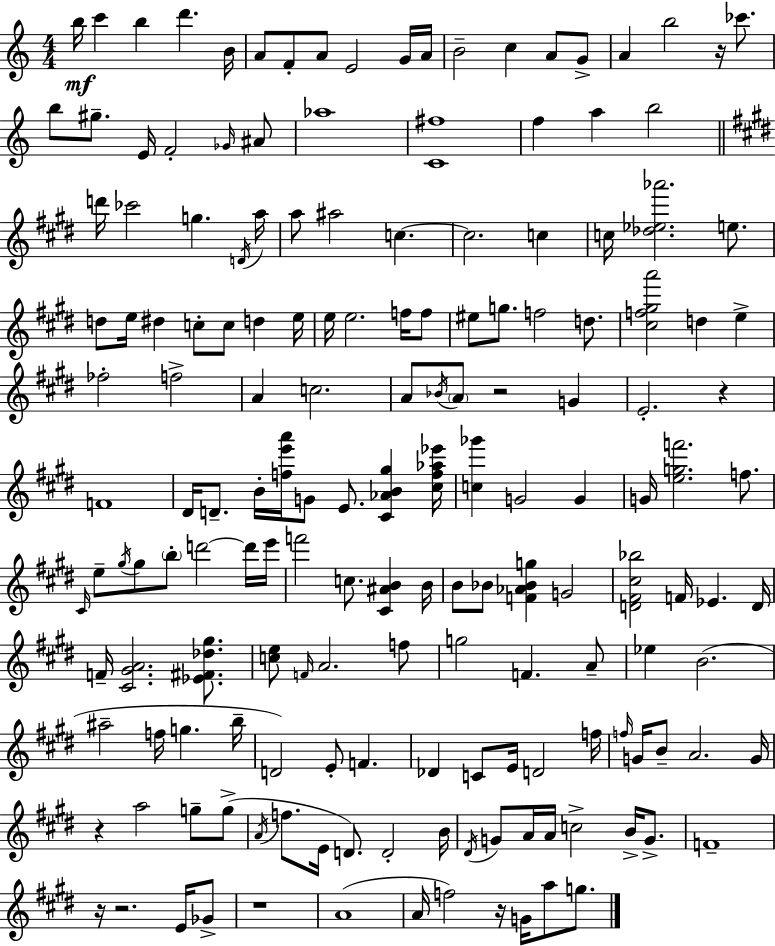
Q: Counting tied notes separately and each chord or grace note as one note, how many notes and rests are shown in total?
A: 166